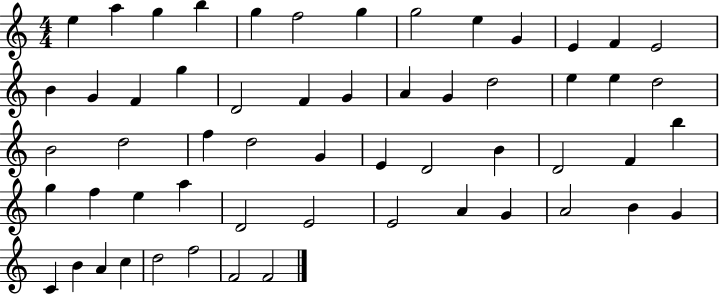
{
  \clef treble
  \numericTimeSignature
  \time 4/4
  \key c \major
  e''4 a''4 g''4 b''4 | g''4 f''2 g''4 | g''2 e''4 g'4 | e'4 f'4 e'2 | \break b'4 g'4 f'4 g''4 | d'2 f'4 g'4 | a'4 g'4 d''2 | e''4 e''4 d''2 | \break b'2 d''2 | f''4 d''2 g'4 | e'4 d'2 b'4 | d'2 f'4 b''4 | \break g''4 f''4 e''4 a''4 | d'2 e'2 | e'2 a'4 g'4 | a'2 b'4 g'4 | \break c'4 b'4 a'4 c''4 | d''2 f''2 | f'2 f'2 | \bar "|."
}